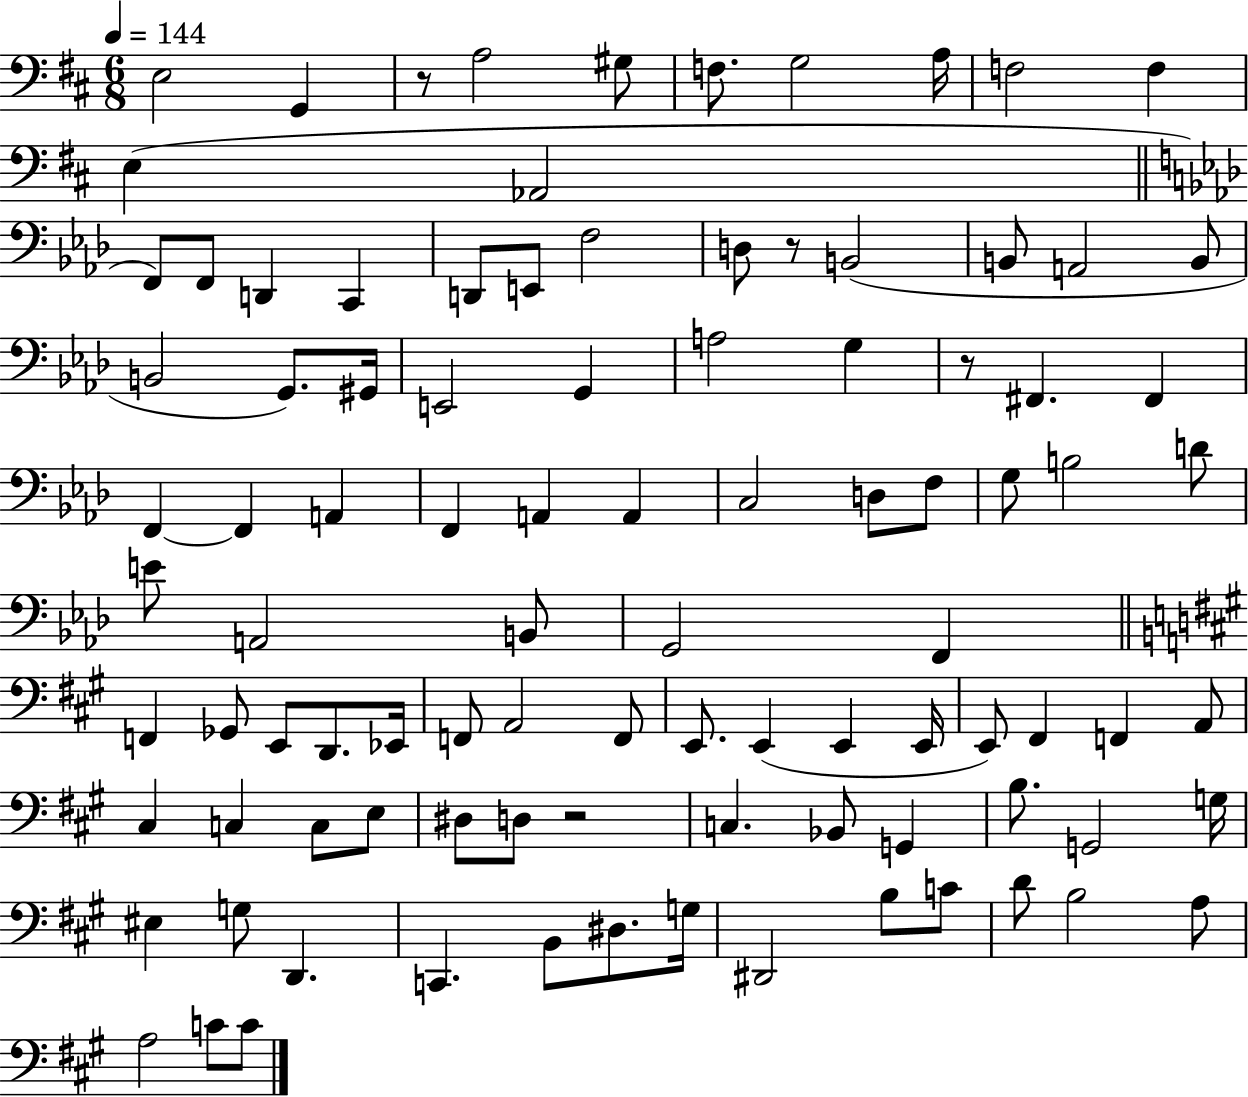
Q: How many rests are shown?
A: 4